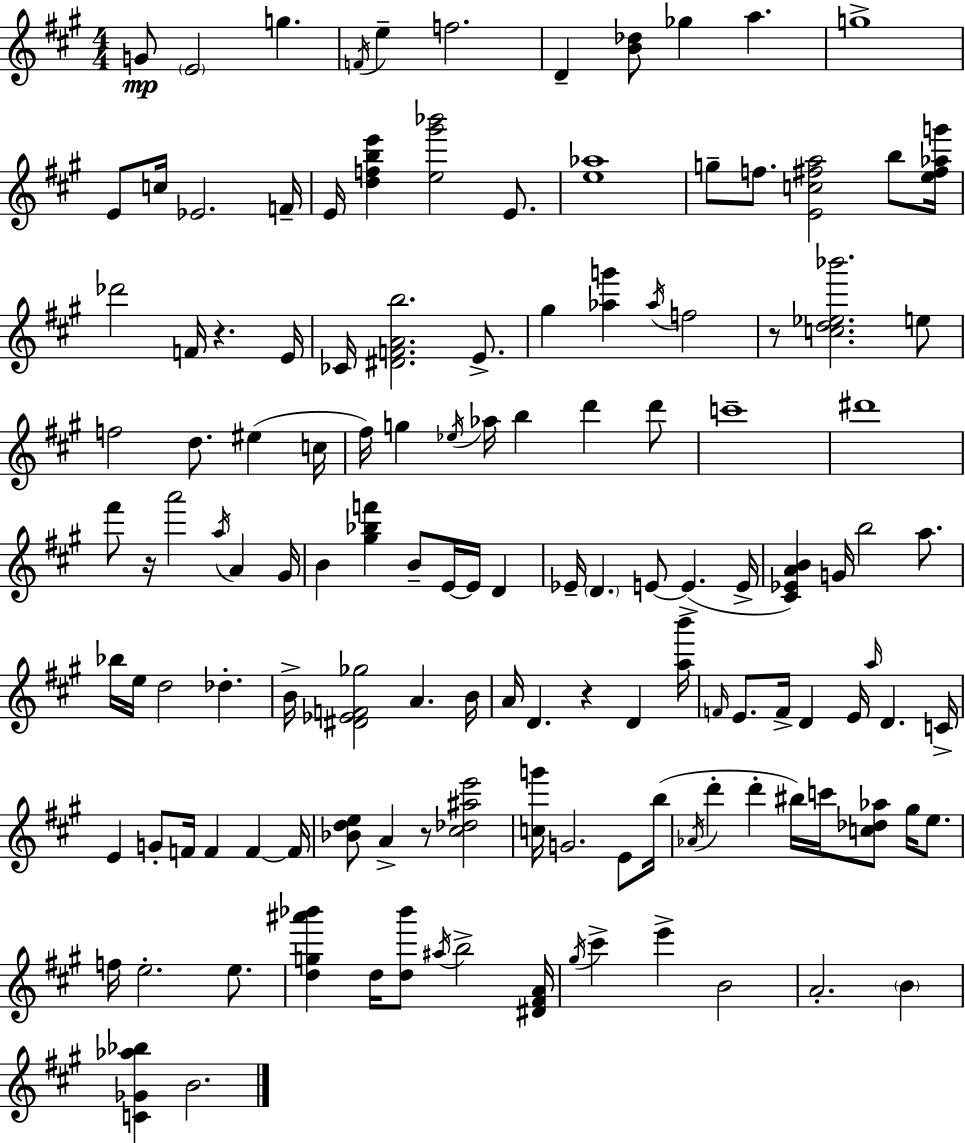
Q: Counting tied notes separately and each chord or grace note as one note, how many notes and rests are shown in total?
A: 133